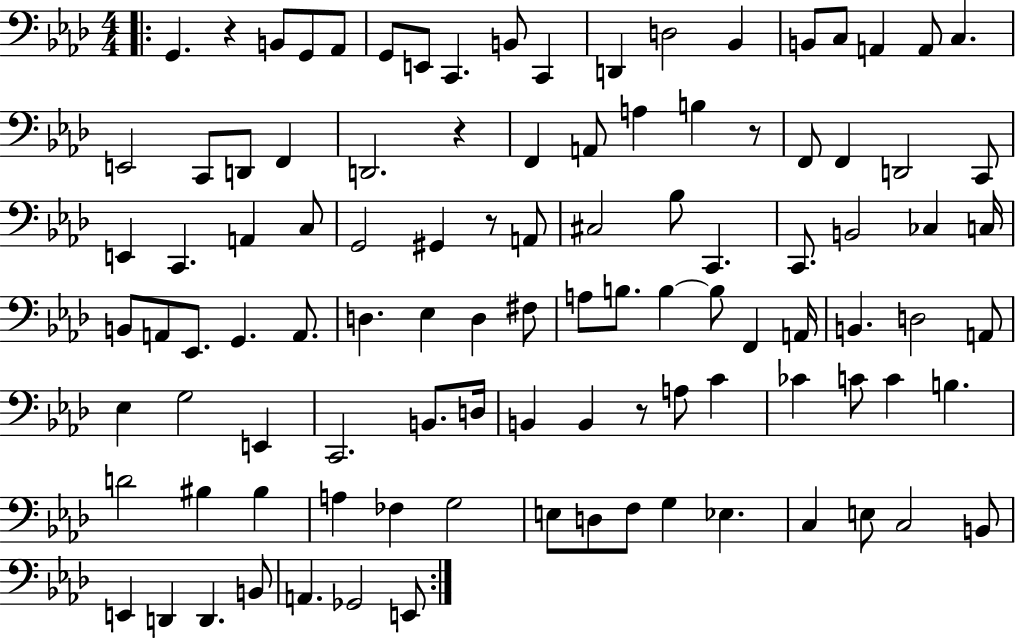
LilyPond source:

{
  \clef bass
  \numericTimeSignature
  \time 4/4
  \key aes \major
  \repeat volta 2 { \bar ".|:" g,4. r4 b,8 g,8 aes,8 | g,8 e,8 c,4. b,8 c,4 | d,4 d2 bes,4 | b,8 c8 a,4 a,8 c4. | \break e,2 c,8 d,8 f,4 | d,2. r4 | f,4 a,8 a4 b4 r8 | f,8 f,4 d,2 c,8 | \break e,4 c,4. a,4 c8 | g,2 gis,4 r8 a,8 | cis2 bes8 c,4. | c,8. b,2 ces4 c16 | \break b,8 a,8 ees,8. g,4. a,8. | d4. ees4 d4 fis8 | a8 b8. b4~ b8 f,4 a,16 | b,4. d2 a,8 | \break ees4 g2 e,4 | c,2. b,8. d16 | b,4 b,4 r8 a8 c'4 | ces'4 c'8 c'4 b4. | \break d'2 bis4 bis4 | a4 fes4 g2 | e8 d8 f8 g4 ees4. | c4 e8 c2 b,8 | \break e,4 d,4 d,4. b,8 | a,4. ges,2 e,8 | }
}